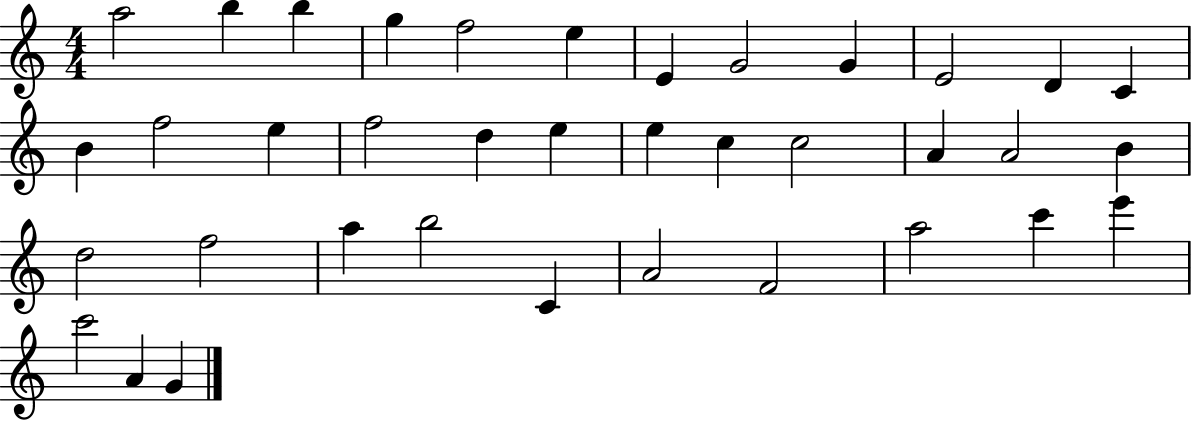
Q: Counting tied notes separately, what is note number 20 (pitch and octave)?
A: C5